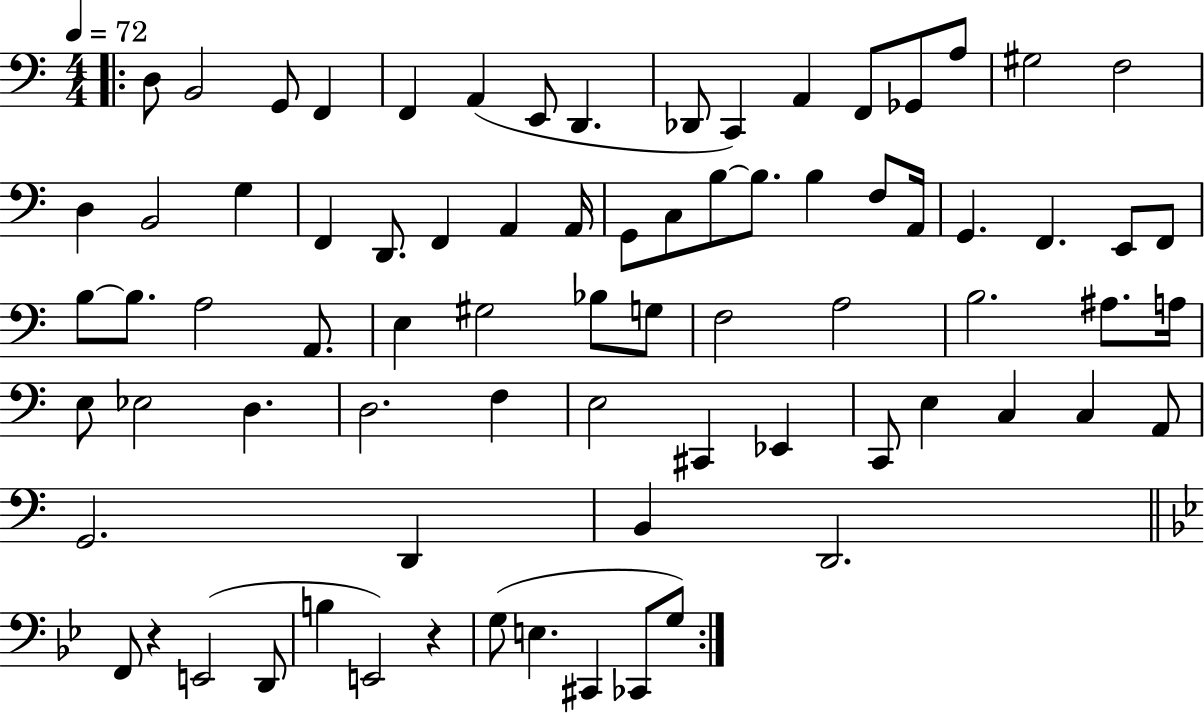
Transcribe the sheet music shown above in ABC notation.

X:1
T:
M:4/4
L:1/8
Q:1/4=72
K:C clef=bass
|: D, B,,4 G,, F,,2 | F,,2 (A,,2 E,, D,,3 | _D,, C,,2) A,,2 F,, _G,, A, | ^G,4 F,4 |
D,2 B,,4 G,2 | F,,2 D,,3/2 F,,2 A,,2 A,,/2 | G,, C, B,- B,3/2 B,2 F, A,,/2 | G,,3 F,,3 E,, F,, |
B,- B,3/2 A,4 A,,3/2 | E,2 ^G,4 _B, =G, | F,4 A,4 | B,6 ^A,3/2 =A,/2 |
E, _E,4 D,3 | D,6 F,2 | E,4 ^C,,2 _E,,2 | C,, E,2 C,2 C,2 A,, |
G,,6 D,,2 | B,,2 D,,6 ||
K:Bb clef=bass
F,, z2 (=E,,4 D,, | =B,2 =E,,4) z2 | (G, =E,3 ^C,,2 _C,, G,) :|